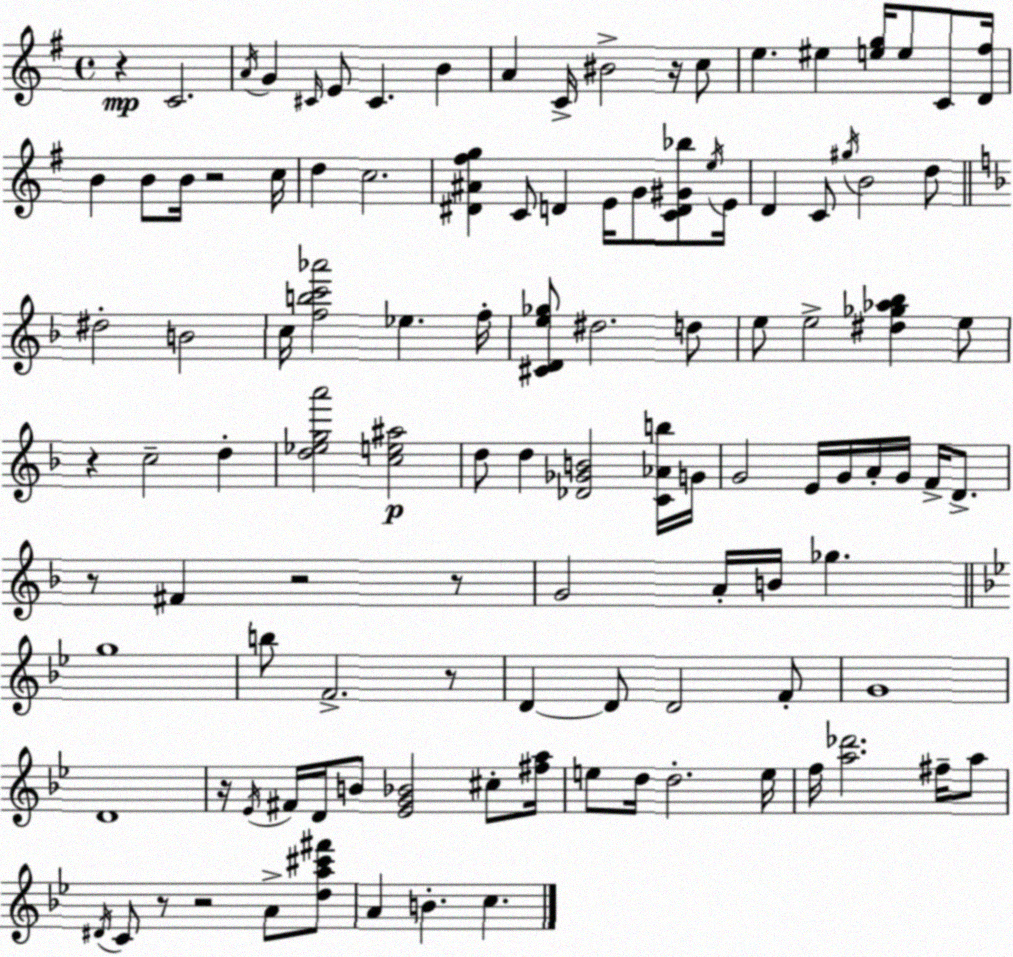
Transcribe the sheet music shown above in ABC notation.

X:1
T:
M:C
L:1/8
K:Em
!mp!z2 C6 | {/A/2} G2 {^C/2} E ^C3 B2 | A2 !accent!C/2 !accent!^B4 z/2 c | e3 ^e2 [=eg]/2 =e C [Df]/2 |
B2 B B/2 z4 c/2 | d2 c6 | [^D^Afg]2 C =D2 E/2 G [C=D^G_b] {/e/2} E/2 | D2 C {/^g/2} B4 d ||
K:Dm
.^d4 =B4 | c/2 [f=bc'_a']4 _e3 .f/2 | [^CDe_g] ^d6 =d | e !accent!e4 [^d_g_ab]2 e |
z2 !tenuto!c4 .d2 | [d_ega']4 !p![c=e^a]4 | d d2 [_D_G=B]4 [C_A=b]/2 =G/2 | G4 E/2 G/2 .A/2 G/2 !accent!F/2 !accent!D3/2 |
z ^F2 z4 z | G4 .A/2 =B/2 _g3 ||
K:Bb
g8 | =b !accent!F6 z | D2- D D4 .F | G8 |
D8 | z/2 {/E/2} ^F/2 D/2 =B [EG_B]4 .^c [^fa]/2 | =e d/2 .d6 =e/2 | f/2 [a_d']6 !tenuto!^f/2 a |
{/^D/2} C z z4 !accent!A [=da^c'^f'] | A2 .=B3 c3 |]